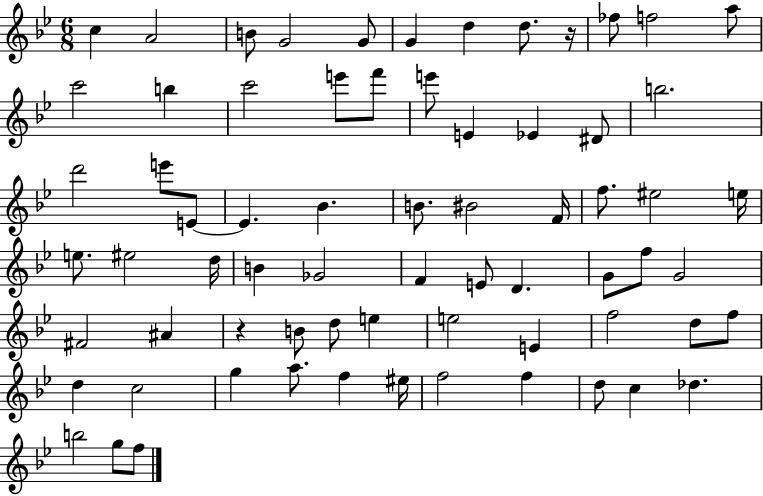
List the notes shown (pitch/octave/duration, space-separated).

C5/q A4/h B4/e G4/h G4/e G4/q D5/q D5/e. R/s Fb5/e F5/h A5/e C6/h B5/q C6/h E6/e F6/e E6/e E4/q Eb4/q D#4/e B5/h. D6/h E6/e E4/e E4/q. Bb4/q. B4/e. B#4/h F4/s F5/e. E#5/h E5/s E5/e. E#5/h D5/s B4/q Gb4/h F4/q E4/e D4/q. G4/e F5/e G4/h F#4/h A#4/q R/q B4/e D5/e E5/q E5/h E4/q F5/h D5/e F5/e D5/q C5/h G5/q A5/e. F5/q E#5/s F5/h F5/q D5/e C5/q Db5/q. B5/h G5/e F5/e